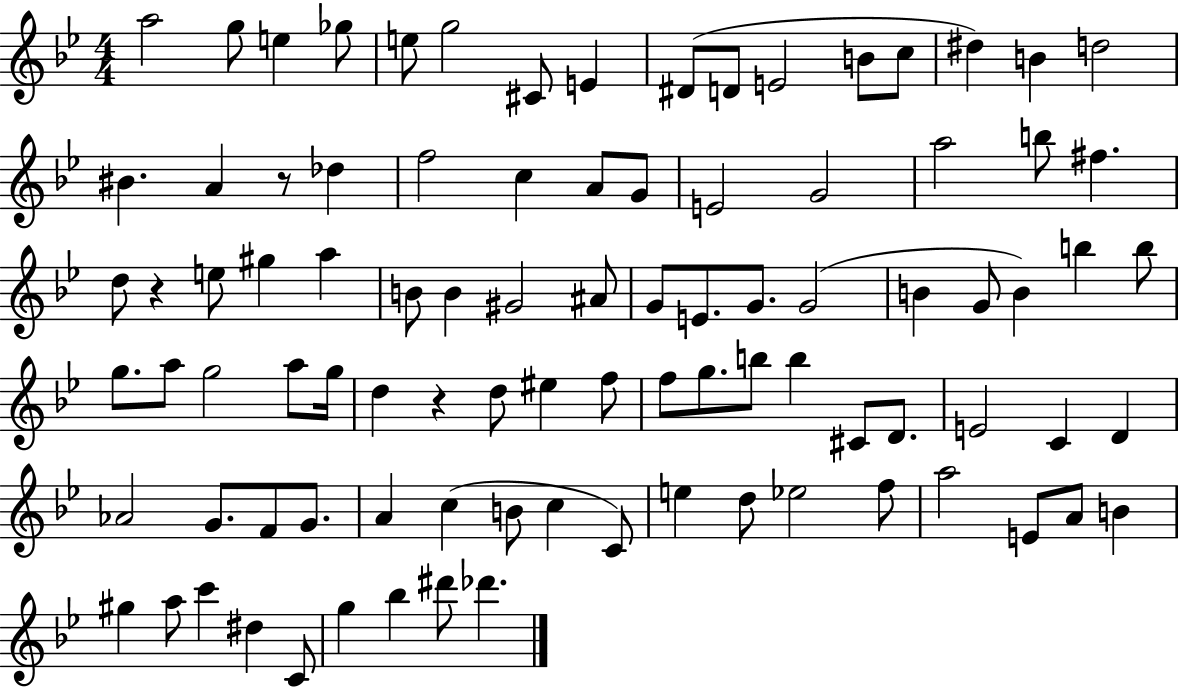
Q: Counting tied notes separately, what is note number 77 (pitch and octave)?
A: A5